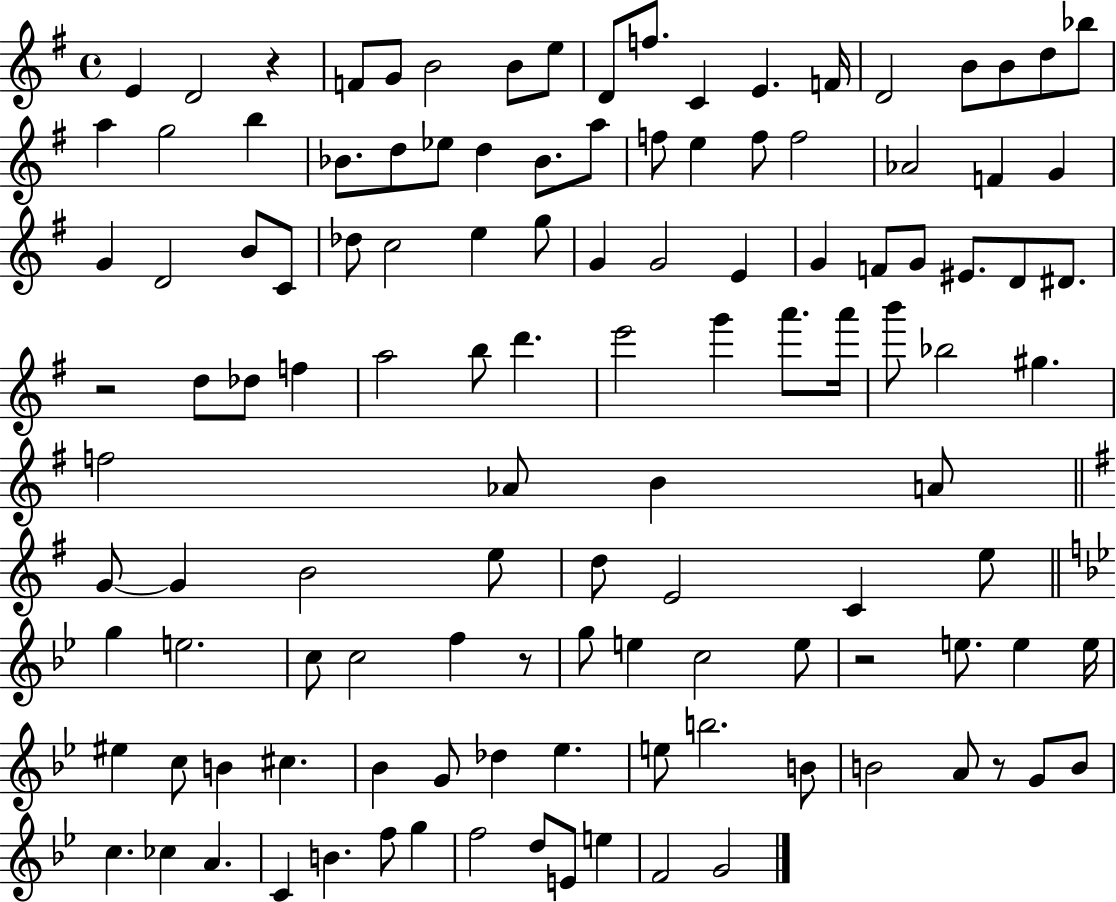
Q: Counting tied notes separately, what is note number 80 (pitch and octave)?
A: F5